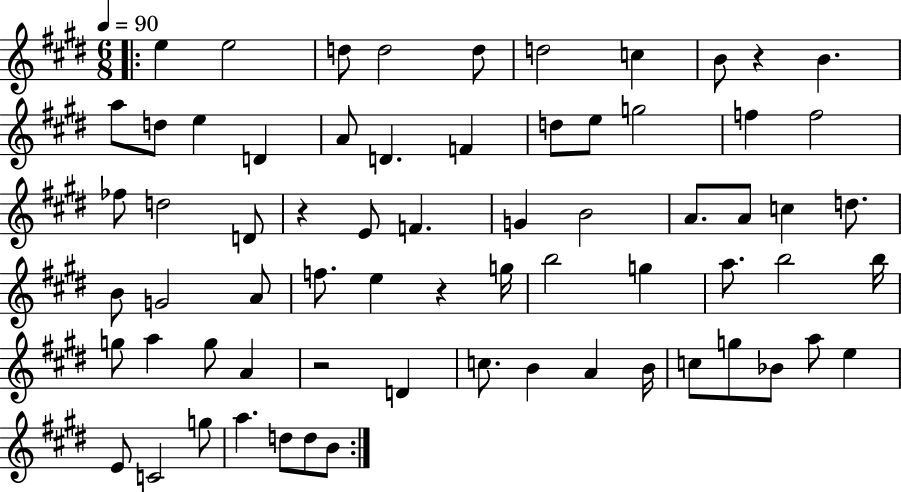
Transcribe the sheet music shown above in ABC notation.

X:1
T:
M:6/8
L:1/8
Q:1/4=90
K:E
|: e2 e4 | =d =d4 =d | =d4 =c2 | B z2 B3 |
a =d e2 =D2 | A =D3 =F2 | =d e =g4 | =f2 =f4 |
_f =d4 =D | z2 E =F3 | =G2 B4 | A3/2 A =c2 =d3/2 |
B =G4 A | =f3/2 e2 z2 =g/2 | b4 =g2 | a3/2 b4 b/2 |
=g a2 =g A2 | z4 =D2 | =c3/2 B2 A2 B/2 | =c =g _B a e2 |
E =C4 =g | a3 =d =d B :|